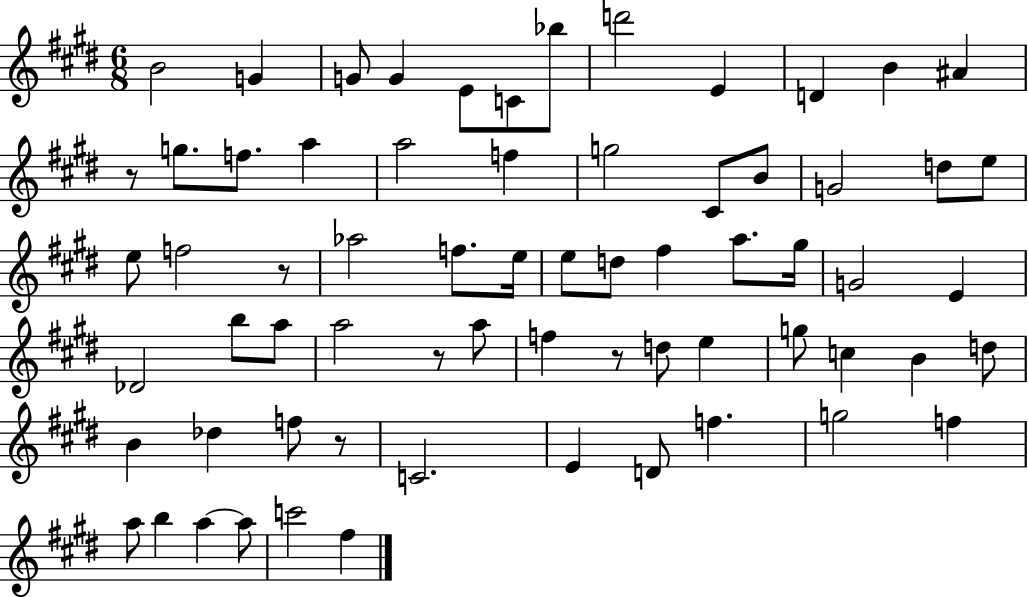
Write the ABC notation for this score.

X:1
T:
M:6/8
L:1/8
K:E
B4 =G2 | =G =G2 E =C _b | =d'4 E2 | =D2 B2 ^A2 |
z =g3/2 =f3/2 a2 | a4 =f2 | =g4 C B | =G4 =d e |
e =f4 z | _a4 =f3/2 e/2 | e =d f2 a3/2 g/2 | =G4 E2 |
_D4 b a | a4 z a | =f2 z =d e2 | =g =c2 B2 =d |
B2 _d2 =f z | =C6 | E2 =D =f3 | =g4 =f2 |
a b2 a2- a | =c'4 f2 |]